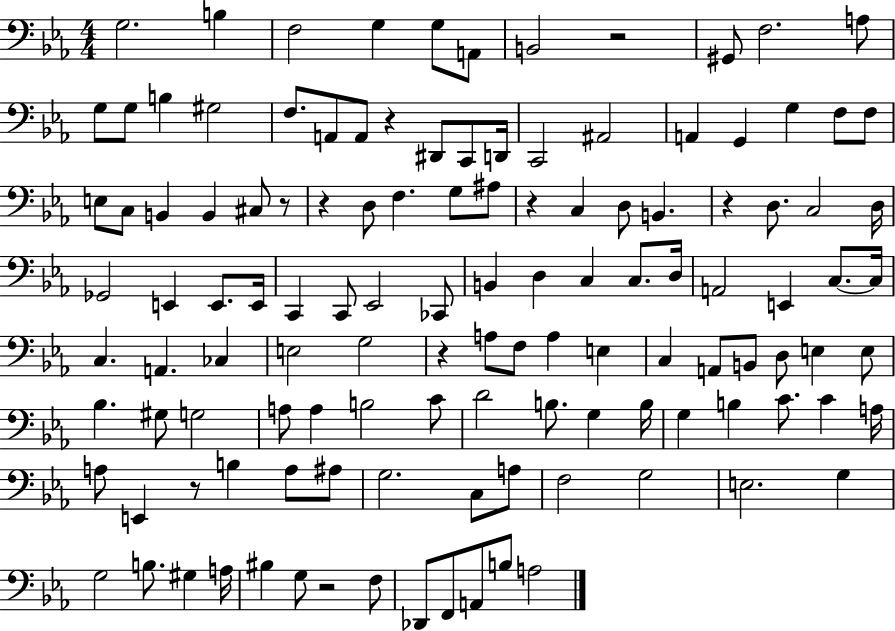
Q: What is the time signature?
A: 4/4